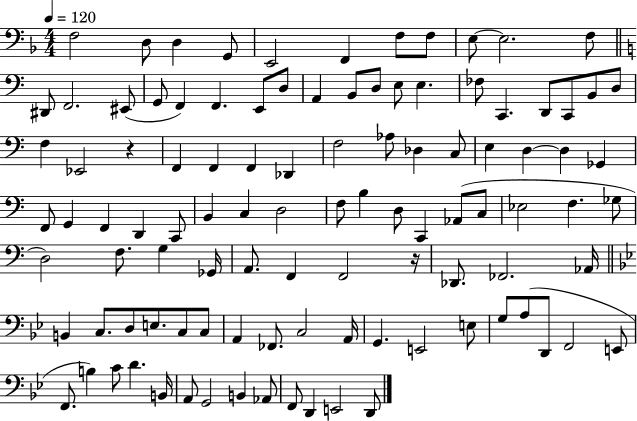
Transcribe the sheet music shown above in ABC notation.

X:1
T:
M:4/4
L:1/8
Q:1/4=120
K:F clef=bass
F,4 D, D,2 G,, | E,,4 F,,2 F, F, | E,- E,6 F, ||
K:Am clef=bass
^D,, F,,6 (^E,, | G,, F,,2) F,,3 E,, D, | A,,2 B,, D, E, E,3 | _F, C,,3 D,, C,, B,, D, |
F,2 _E,,4 z2 | F,,2 F,,2 F,,2 _D,,2 | F,4 _A, _D,2 C, | E,2 D,2- D,2 _G,,2 |
F,, G,,2 F,,2 D,,2 C,, | B,,2 C,2 D,4 | F, B,2 D, C,,2 (_A,, C, | _E,4 F,3 _G, |
D,4) F,3/2 G,2 _G,,/2 | A,,3/2 F,,2 F,,4 z/2 | _D,,3/2 _F,,6 _A,,/2 ||
K:Bb clef=bass
=B,,2 C,3/2 D, =E,3/2 C, C, | A,,2 _F,,3/2 C,4 A,,/2 | G,,3 =E,,4 =E, | G, (A, D,, F,,4 =E,, |
F,,3/2 =B,2) C D3 =B,,/2 | A,, G,,4 =B,,2 _A,, | F,, D,,2 =E,,4 D,, |]